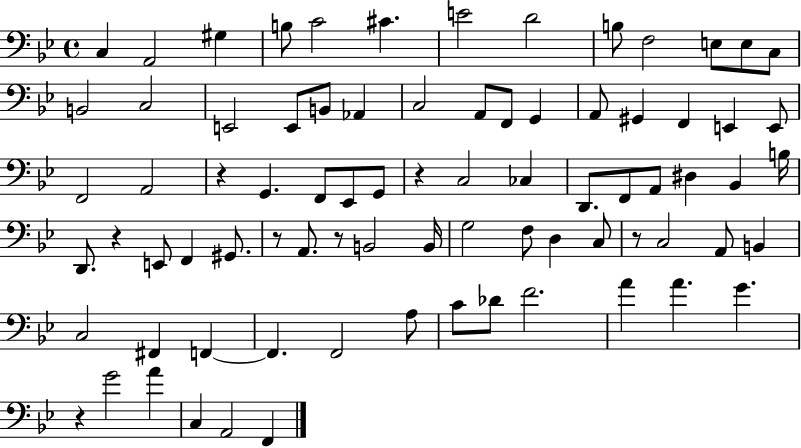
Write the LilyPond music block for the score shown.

{
  \clef bass
  \time 4/4
  \defaultTimeSignature
  \key bes \major
  c4 a,2 gis4 | b8 c'2 cis'4. | e'2 d'2 | b8 f2 e8 e8 c8 | \break b,2 c2 | e,2 e,8 b,8 aes,4 | c2 a,8 f,8 g,4 | a,8 gis,4 f,4 e,4 e,8 | \break f,2 a,2 | r4 g,4. f,8 ees,8 g,8 | r4 c2 ces4 | d,8. f,8 a,8 dis4 bes,4 b16 | \break d,8. r4 e,8 f,4 gis,8. | r8 a,8. r8 b,2 b,16 | g2 f8 d4 c8 | r8 c2 a,8 b,4 | \break c2 fis,4 f,4~ | f,4. f,2 a8 | c'8 des'8 f'2. | a'4 a'4. g'4. | \break r4 g'2 a'4 | c4 a,2 f,4 | \bar "|."
}